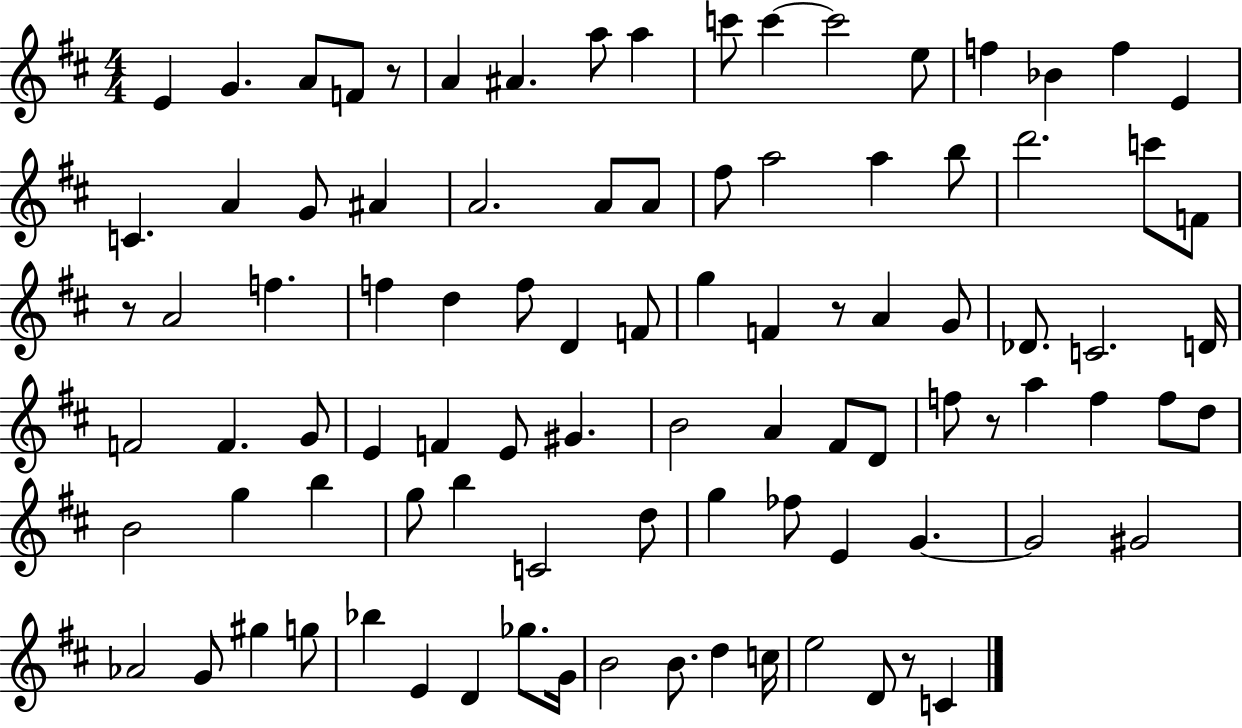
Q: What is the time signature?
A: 4/4